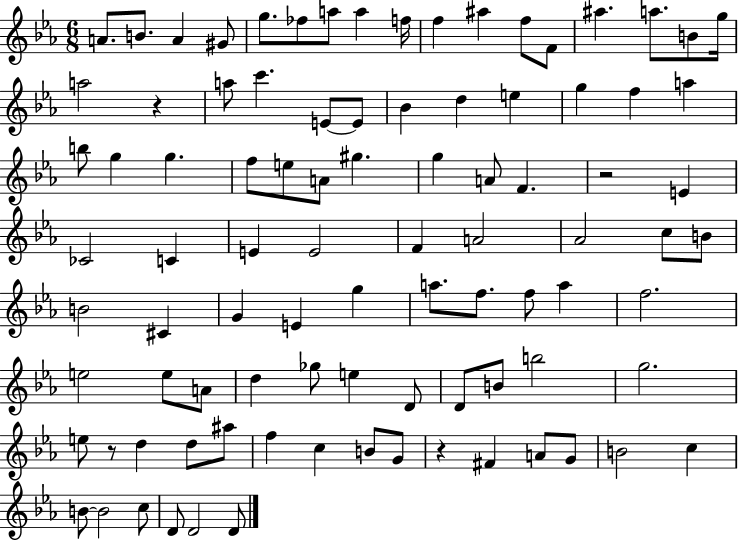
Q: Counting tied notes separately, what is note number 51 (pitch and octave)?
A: G4